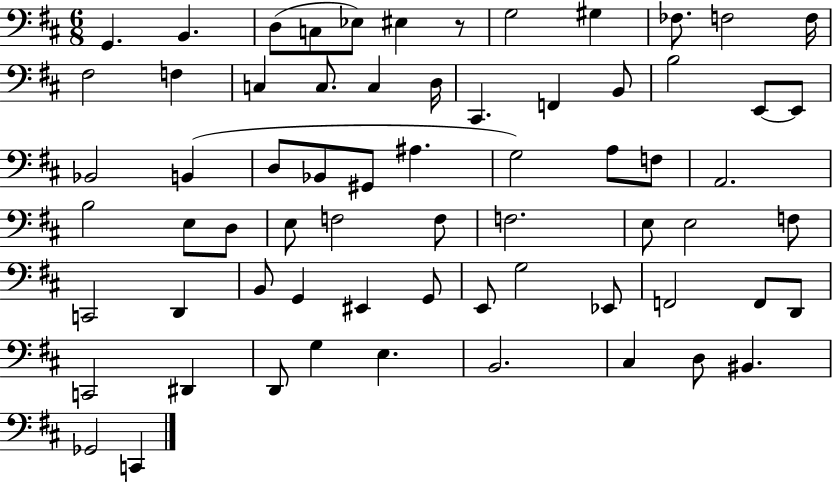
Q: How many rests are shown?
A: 1